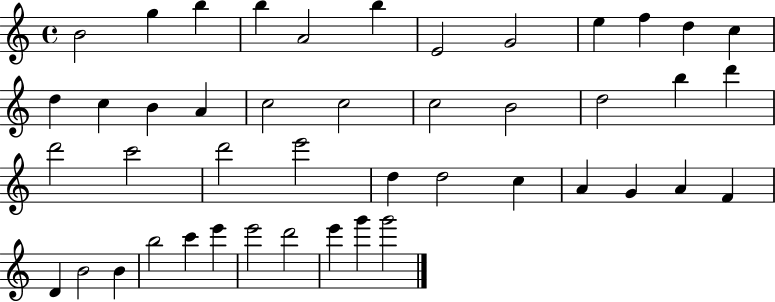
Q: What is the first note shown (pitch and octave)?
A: B4